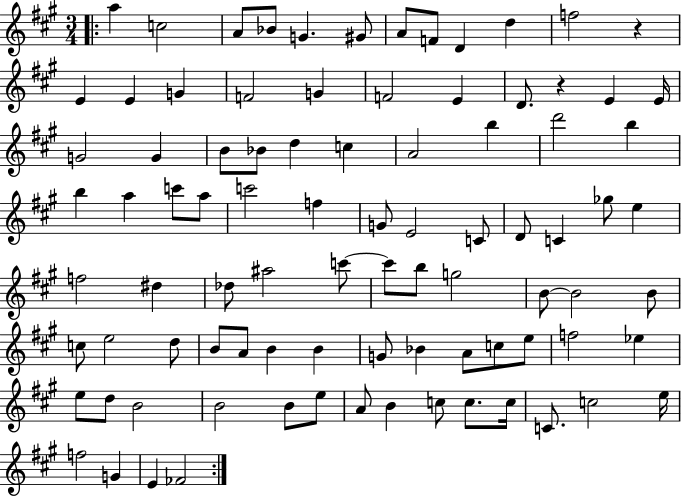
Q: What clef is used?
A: treble